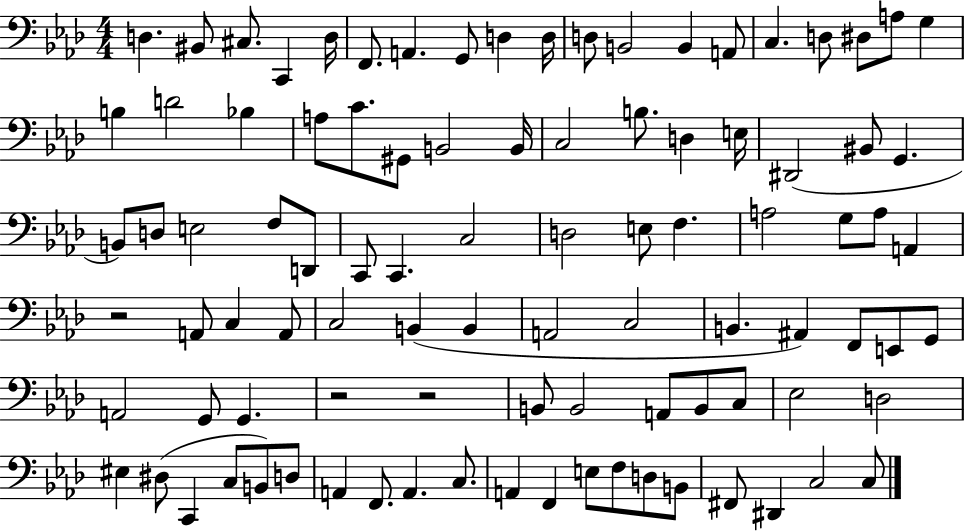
D3/q. B#2/e C#3/e. C2/q D3/s F2/e. A2/q. G2/e D3/q D3/s D3/e B2/h B2/q A2/e C3/q. D3/e D#3/e A3/e G3/q B3/q D4/h Bb3/q A3/e C4/e. G#2/e B2/h B2/s C3/h B3/e. D3/q E3/s D#2/h B#2/e G2/q. B2/e D3/e E3/h F3/e D2/e C2/e C2/q. C3/h D3/h E3/e F3/q. A3/h G3/e A3/e A2/q R/h A2/e C3/q A2/e C3/h B2/q B2/q A2/h C3/h B2/q. A#2/q F2/e E2/e G2/e A2/h G2/e G2/q. R/h R/h B2/e B2/h A2/e B2/e C3/e Eb3/h D3/h E#3/q D#3/e C2/q C3/e B2/e D3/e A2/q F2/e. A2/q. C3/e. A2/q F2/q E3/e F3/e D3/e B2/e F#2/e D#2/q C3/h C3/e